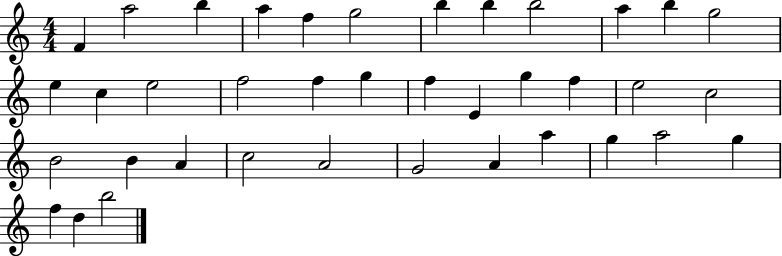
X:1
T:
M:4/4
L:1/8
K:C
F2 a4 b2 | a2 f2 g4 | b2 b2 b4 | a2 b2 g4 |
e2 c2 e4 | f4 f2 g2 | f2 E2 g2 f2 | e4 c4 |
B4 B2 A2 | c4 A4 | G4 A2 a2 | g2 a4 g2 |
f2 d2 b4 |]